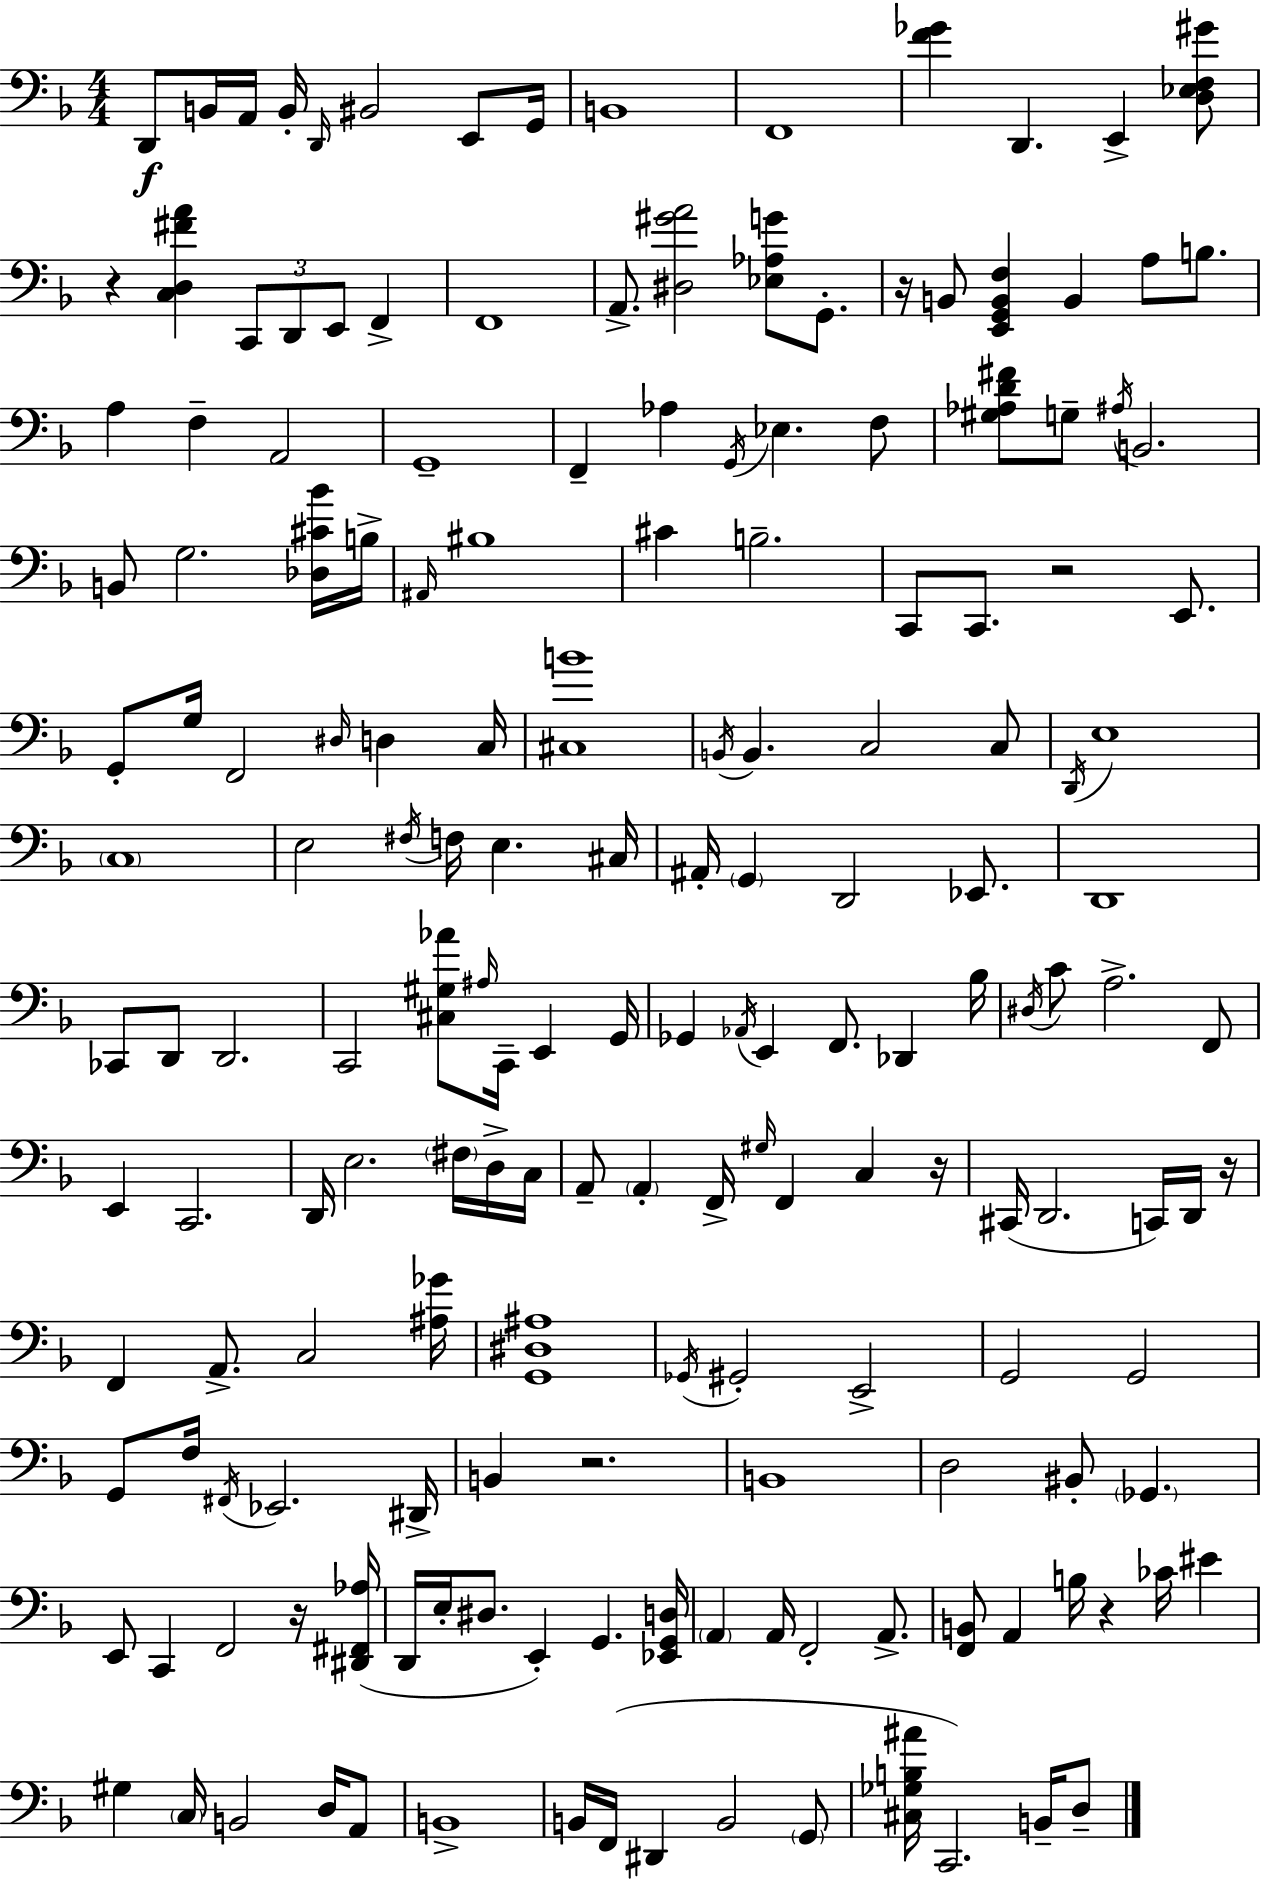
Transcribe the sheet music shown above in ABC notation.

X:1
T:
M:4/4
L:1/8
K:Dm clef=bass
!f!D,, =B,,/2 A,,/2 .=B,,/2 {D,,/2} ^B,,4 E,, G,,/2 | =B,,8 | F,,8 | [F_G]2 D,,3 !accent!E,,2 [D,_E,F,^G] |
z2 [C,D,^FA]2 (3C,, D,, E,, !accent!=F,,2 | F,,8 | !accent!A,,3/2 [^D,^GA]4 [_E,_A,=G] .=G,,3/2 | z/2 =B,, [E,,G,,=B,,F,]2 =B,,2 A, =B,3/2 |
A,2 !tenuto!F,2 A,,4 | !tenuto!G,,8 | !tenuto!F,,2 _A,2 {/G,,/2} _E,3 F, | [^G,_A,D^F] !tenuto!=G, {/^A,/2} =B,,6 |
=B,, G,6 [_D,^C_B]/2 !accent!=B,/2 | {^A,,/2} ^B,8 | ^C2 !tenuto!=B,6 | C,, C,,3/2 z4 E,,3/2 |
.G,, G,/2 F,,4 {^D,/2} =D,2 C,/2 | [^C,=B]8 | {/=B,,/2} =B,,3 C,4 C, | {/D,,/2} E,8 |
C,8 | E,4 {/^F,/2} =F,/2 E,3 ^C,/2 | .^A,,/2 G,,2 D,,4 _E,,3/2 | D,,8 |
_C,, D,, D,,6 | C,,4 [^C,^G,_A] {^A,/2} !tenuto!=C,,/2 E,,2 =G,,/2 | _G,,2 {/_A,,/2} E,,2 F,,3/2 _D,,2 B,/2 | {/^D,/2} C !accent!A,6 F,, |
E,,2 C,,6 | D,,/2 E,6 ^F,/2 !accent!D,/2 C,/2 | !tenuto!A,, .A,,2 !accent!F,,/2 {^G,/2} F,,2 C,2 z/2 | (^C,,/2 D,,6 =C,,/2) D,,/2 z/2 |
F,,2 !accent!A,,3/2 C,4 [^A,_G]/2 | [G,,^D,^A,]8 | {/_G,,/2} .^G,,4 !accent!E,,4 | G,,4 G,,4 |
G,, F,/2 {/^F,,/2} _E,,6 !accent!^D,,/2 | =B,,2 z6 | =B,,8 | D,4 .^B,, _G,,3 |
E,, C,,2 F,,4 z/2 ([^D,,^F,,_A,]/2 | D,,/2 .E,/2 ^D,3/2 .E,,2) G,,3 [_E,,G,,=D,]/2 | A,,2 A,,/2 .F,,4 !accent!A,,3/2 | [F,,=B,,] A,,2 =B,/2 z2 _C/2 ^E2 |
^G,2 C,/2 =B,,4 D,/2 A,, | !accent!=B,,8 | =B,,/2 (F,,/2 ^D,,2 =B,,4 G,, | [^C,_G,=B,^A]/2 =C,,6) !tenuto!=B,,/2 !tenuto!D, |]